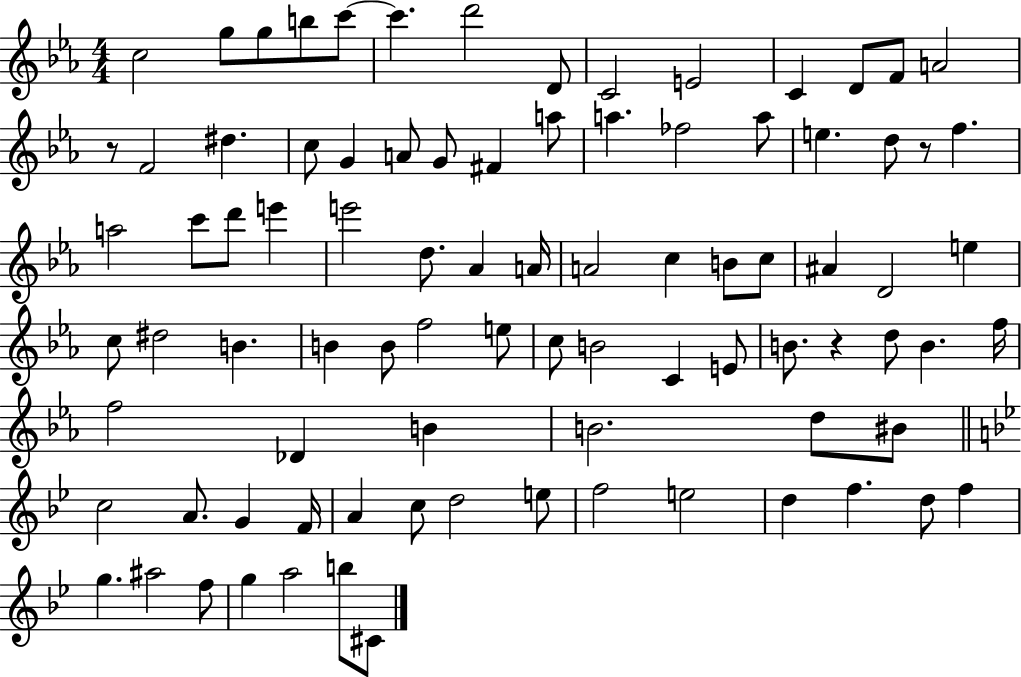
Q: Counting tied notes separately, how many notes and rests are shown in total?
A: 88